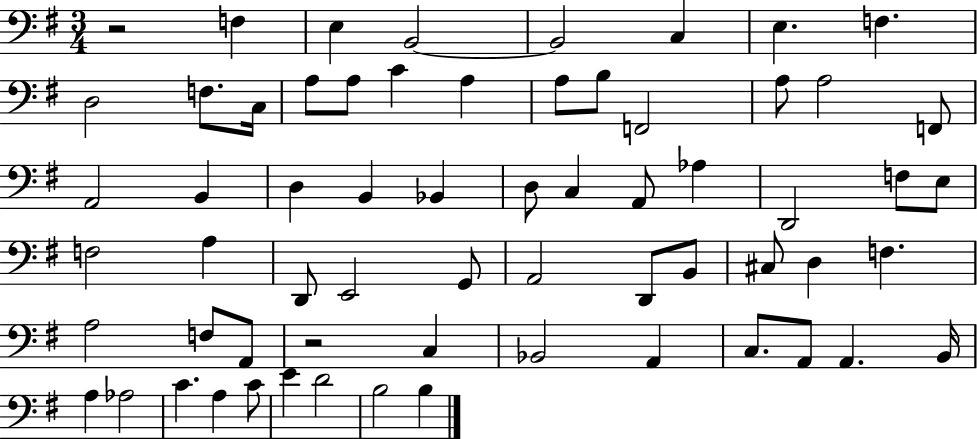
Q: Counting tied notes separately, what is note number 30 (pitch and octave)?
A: D2